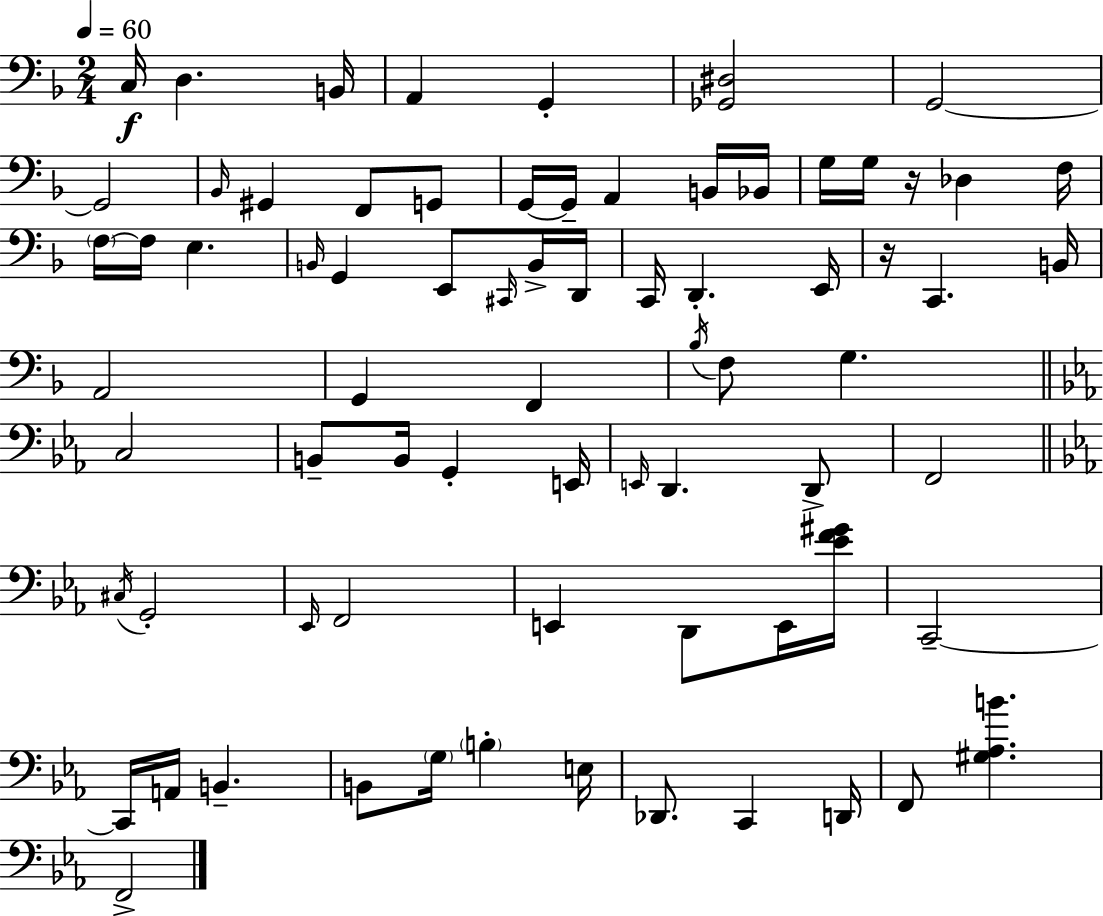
C3/s D3/q. B2/s A2/q G2/q [Gb2,D#3]/h G2/h G2/h {Bb2/s} G#2/q F2/e G2/e G2/s G2/s A2/q B2/s Bb2/s G3/s G3/s R/s Db3/q F3/s F3/s F3/s E3/q. {B2/s} G2/q E2/e {C#2/s} B2/s D2/s C2/s D2/q. E2/s R/s C2/q. B2/s A2/h G2/q F2/q {Bb3/s} F3/e G3/q. C3/h B2/e B2/s G2/q E2/s {E2/s} D2/q. D2/e F2/h {C#3/s} G2/h {Eb2/s} F2/h E2/q D2/e E2/s [Eb4,F4,G#4]/s C2/h C2/s A2/s B2/q. B2/e G3/s B3/q E3/s Db2/e. C2/q D2/s F2/e [G#3,Ab3,B4]/q. F2/h